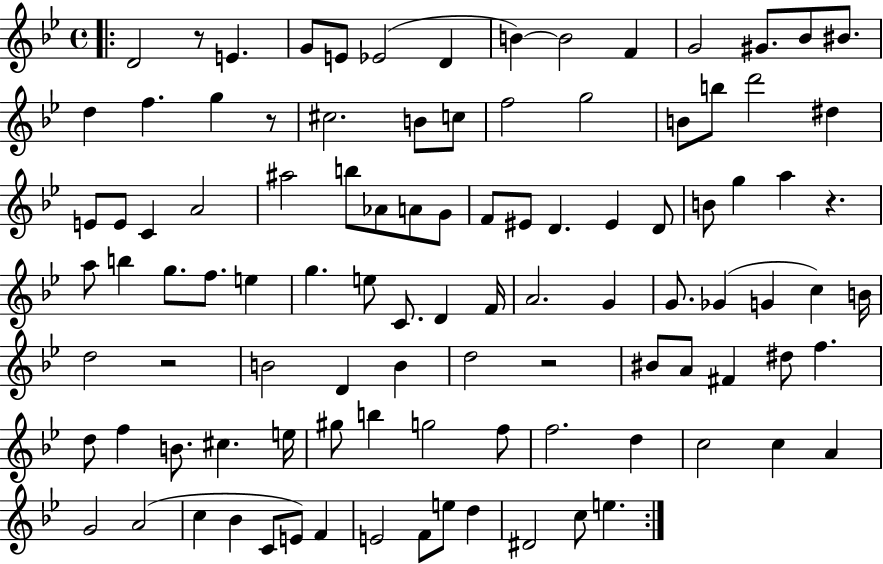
D4/h R/e E4/q. G4/e E4/e Eb4/h D4/q B4/q B4/h F4/q G4/h G#4/e. Bb4/e B#4/e. D5/q F5/q. G5/q R/e C#5/h. B4/e C5/e F5/h G5/h B4/e B5/e D6/h D#5/q E4/e E4/e C4/q A4/h A#5/h B5/e Ab4/e A4/e G4/e F4/e E#4/e D4/q. E#4/q D4/e B4/e G5/q A5/q R/q. A5/e B5/q G5/e. F5/e. E5/q G5/q. E5/e C4/e. D4/q F4/s A4/h. G4/q G4/e. Gb4/q G4/q C5/q B4/s D5/h R/h B4/h D4/q B4/q D5/h R/h B#4/e A4/e F#4/q D#5/e F5/q. D5/e F5/q B4/e. C#5/q. E5/s G#5/e B5/q G5/h F5/e F5/h. D5/q C5/h C5/q A4/q G4/h A4/h C5/q Bb4/q C4/e E4/e F4/q E4/h F4/e E5/e D5/q D#4/h C5/e E5/q.